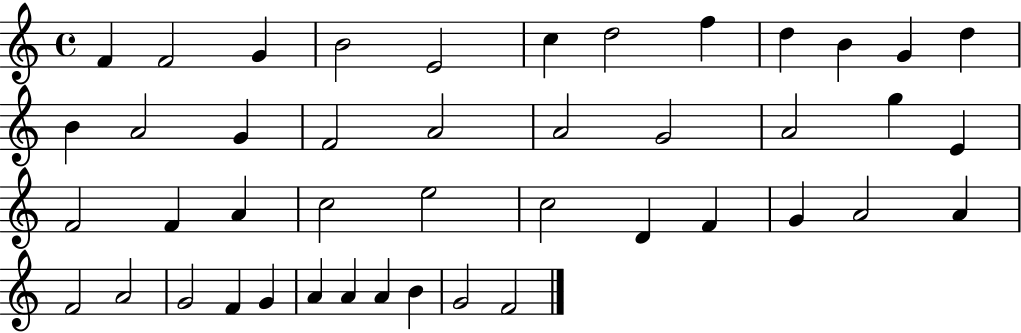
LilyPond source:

{
  \clef treble
  \time 4/4
  \defaultTimeSignature
  \key c \major
  f'4 f'2 g'4 | b'2 e'2 | c''4 d''2 f''4 | d''4 b'4 g'4 d''4 | \break b'4 a'2 g'4 | f'2 a'2 | a'2 g'2 | a'2 g''4 e'4 | \break f'2 f'4 a'4 | c''2 e''2 | c''2 d'4 f'4 | g'4 a'2 a'4 | \break f'2 a'2 | g'2 f'4 g'4 | a'4 a'4 a'4 b'4 | g'2 f'2 | \break \bar "|."
}